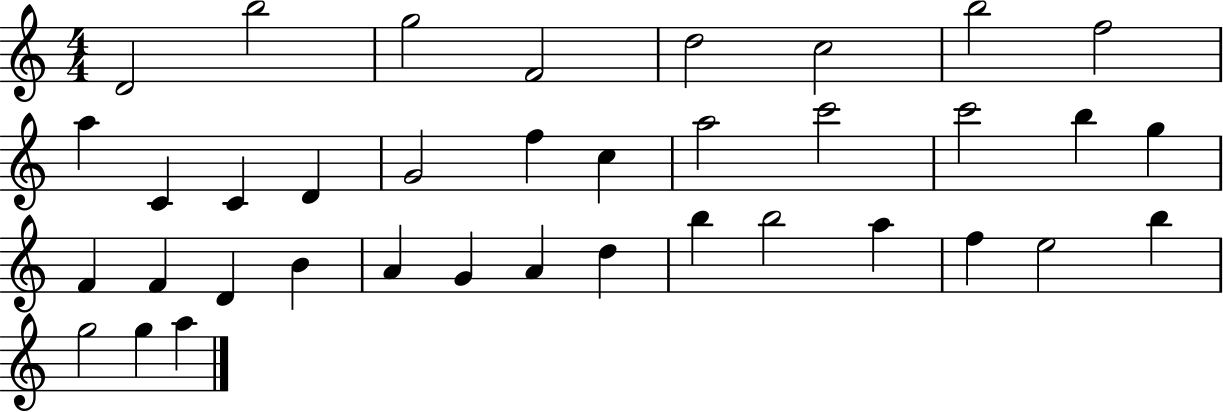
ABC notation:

X:1
T:
M:4/4
L:1/8
K:C
D4 b4 | g4 F4 | d4 c4 | b4 f4 |
a2 C2 C2 D2 | G4 f2 c2 | a4 c'4 | c'4 b2 g2 |
F2 F2 D2 B2 | A2 G2 A2 d2 | b2 b4 a2 | f2 e4 b2 |
g4 g2 a2 |]